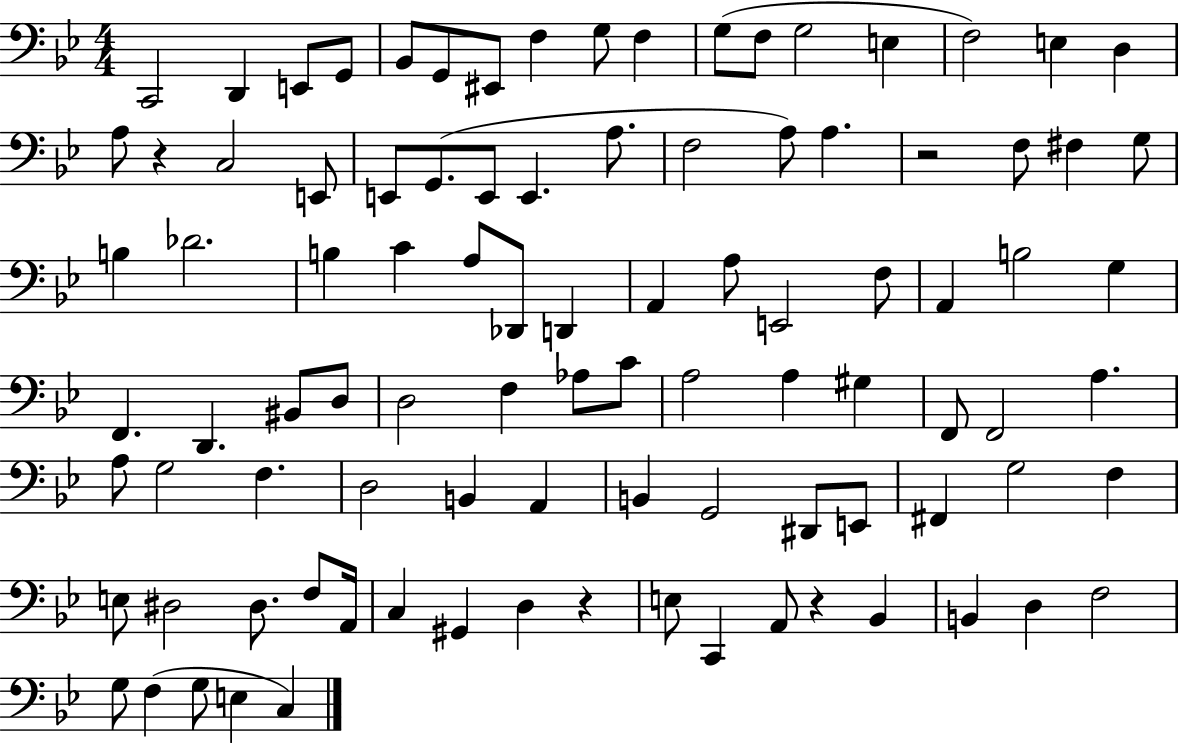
C2/h D2/q E2/e G2/e Bb2/e G2/e E#2/e F3/q G3/e F3/q G3/e F3/e G3/h E3/q F3/h E3/q D3/q A3/e R/q C3/h E2/e E2/e G2/e. E2/e E2/q. A3/e. F3/h A3/e A3/q. R/h F3/e F#3/q G3/e B3/q Db4/h. B3/q C4/q A3/e Db2/e D2/q A2/q A3/e E2/h F3/e A2/q B3/h G3/q F2/q. D2/q. B#2/e D3/e D3/h F3/q Ab3/e C4/e A3/h A3/q G#3/q F2/e F2/h A3/q. A3/e G3/h F3/q. D3/h B2/q A2/q B2/q G2/h D#2/e E2/e F#2/q G3/h F3/q E3/e D#3/h D#3/e. F3/e A2/s C3/q G#2/q D3/q R/q E3/e C2/q A2/e R/q Bb2/q B2/q D3/q F3/h G3/e F3/q G3/e E3/q C3/q